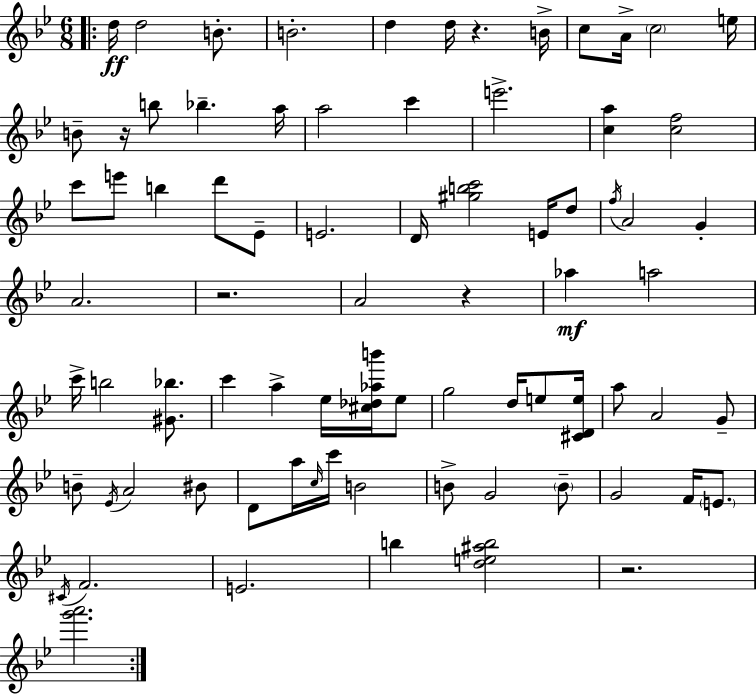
{
  \clef treble
  \numericTimeSignature
  \time 6/8
  \key g \minor
  \repeat volta 2 { \bar ".|:" d''16\ff d''2 b'8.-. | b'2.-. | d''4 d''16 r4. b'16-> | c''8 a'16-> \parenthesize c''2 e''16 | \break b'8-- r16 b''8 bes''4.-- a''16 | a''2 c'''4 | e'''2.-> | <c'' a''>4 <c'' f''>2 | \break c'''8 e'''8 b''4 d'''8 ees'8-- | e'2. | d'16 <gis'' b'' c'''>2 e'16 d''8 | \acciaccatura { f''16 } a'2 g'4-. | \break a'2. | r2. | a'2 r4 | aes''4\mf a''2 | \break c'''16-> b''2 <gis' bes''>8. | c'''4 a''4-> ees''16 <cis'' des'' aes'' b'''>16 ees''8 | g''2 d''16 e''8 <cis' d' e''>16 | a''8 a'2 g'8-- | \break b'8-- \acciaccatura { ees'16 } a'2 bis'8 | d'8 a''16 \grace { c''16 } c'''16 b'2 | b'8-> g'2 \parenthesize b'8-- | g'2 f'16 \parenthesize e'8. | \break \acciaccatura { cis'16 } f'2. | e'2. | b''4 <d'' e'' ais'' b''>2 | r2. | \break <g''' a'''>2. | }
}